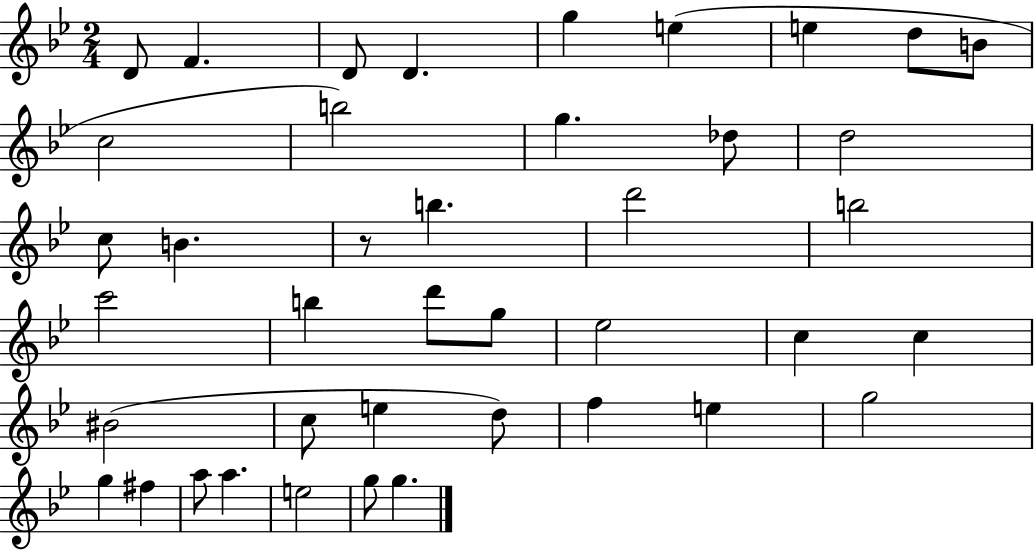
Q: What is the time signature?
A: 2/4